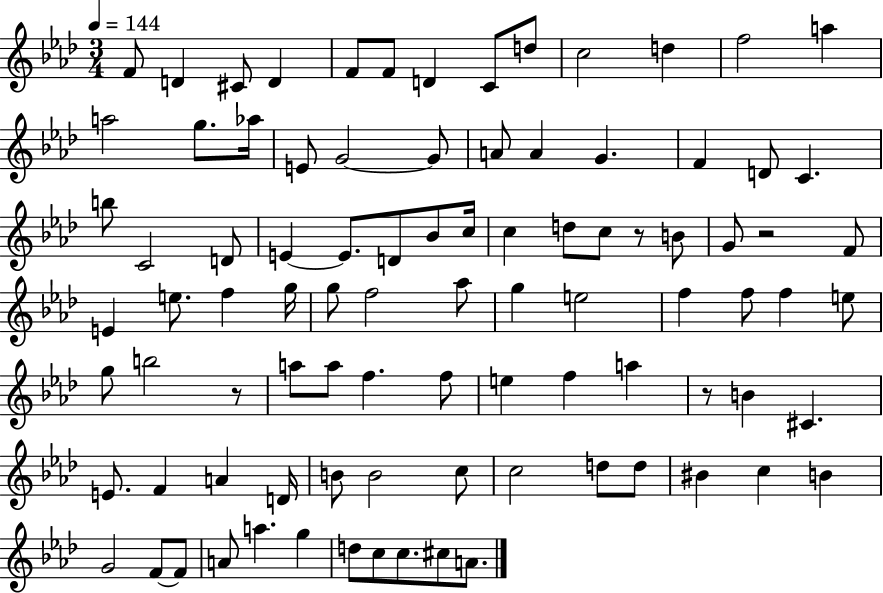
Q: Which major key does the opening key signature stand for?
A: Ab major